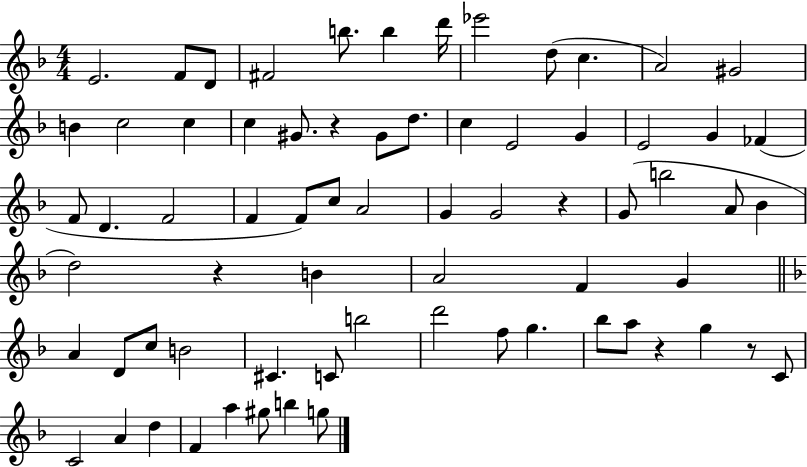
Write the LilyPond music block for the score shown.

{
  \clef treble
  \numericTimeSignature
  \time 4/4
  \key f \major
  e'2. f'8 d'8 | fis'2 b''8. b''4 d'''16 | ees'''2 d''8( c''4. | a'2) gis'2 | \break b'4 c''2 c''4 | c''4 gis'8. r4 gis'8 d''8. | c''4 e'2 g'4 | e'2 g'4 fes'4( | \break f'8 d'4. f'2 | f'4 f'8) c''8 a'2 | g'4 g'2 r4 | g'8( b''2 a'8 bes'4 | \break d''2) r4 b'4 | a'2 f'4 g'4 | \bar "||" \break \key f \major a'4 d'8 c''8 b'2 | cis'4. c'8 b''2 | d'''2 f''8 g''4. | bes''8 a''8 r4 g''4 r8 c'8 | \break c'2 a'4 d''4 | f'4 a''4 gis''8 b''4 g''8 | \bar "|."
}